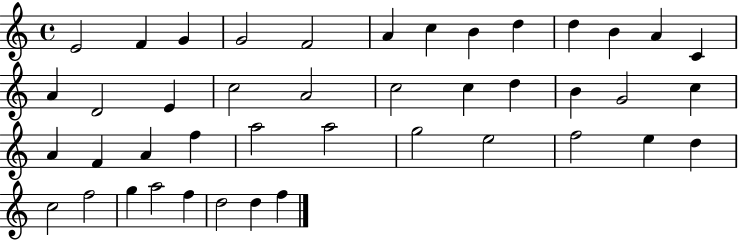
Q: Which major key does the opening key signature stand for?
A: C major